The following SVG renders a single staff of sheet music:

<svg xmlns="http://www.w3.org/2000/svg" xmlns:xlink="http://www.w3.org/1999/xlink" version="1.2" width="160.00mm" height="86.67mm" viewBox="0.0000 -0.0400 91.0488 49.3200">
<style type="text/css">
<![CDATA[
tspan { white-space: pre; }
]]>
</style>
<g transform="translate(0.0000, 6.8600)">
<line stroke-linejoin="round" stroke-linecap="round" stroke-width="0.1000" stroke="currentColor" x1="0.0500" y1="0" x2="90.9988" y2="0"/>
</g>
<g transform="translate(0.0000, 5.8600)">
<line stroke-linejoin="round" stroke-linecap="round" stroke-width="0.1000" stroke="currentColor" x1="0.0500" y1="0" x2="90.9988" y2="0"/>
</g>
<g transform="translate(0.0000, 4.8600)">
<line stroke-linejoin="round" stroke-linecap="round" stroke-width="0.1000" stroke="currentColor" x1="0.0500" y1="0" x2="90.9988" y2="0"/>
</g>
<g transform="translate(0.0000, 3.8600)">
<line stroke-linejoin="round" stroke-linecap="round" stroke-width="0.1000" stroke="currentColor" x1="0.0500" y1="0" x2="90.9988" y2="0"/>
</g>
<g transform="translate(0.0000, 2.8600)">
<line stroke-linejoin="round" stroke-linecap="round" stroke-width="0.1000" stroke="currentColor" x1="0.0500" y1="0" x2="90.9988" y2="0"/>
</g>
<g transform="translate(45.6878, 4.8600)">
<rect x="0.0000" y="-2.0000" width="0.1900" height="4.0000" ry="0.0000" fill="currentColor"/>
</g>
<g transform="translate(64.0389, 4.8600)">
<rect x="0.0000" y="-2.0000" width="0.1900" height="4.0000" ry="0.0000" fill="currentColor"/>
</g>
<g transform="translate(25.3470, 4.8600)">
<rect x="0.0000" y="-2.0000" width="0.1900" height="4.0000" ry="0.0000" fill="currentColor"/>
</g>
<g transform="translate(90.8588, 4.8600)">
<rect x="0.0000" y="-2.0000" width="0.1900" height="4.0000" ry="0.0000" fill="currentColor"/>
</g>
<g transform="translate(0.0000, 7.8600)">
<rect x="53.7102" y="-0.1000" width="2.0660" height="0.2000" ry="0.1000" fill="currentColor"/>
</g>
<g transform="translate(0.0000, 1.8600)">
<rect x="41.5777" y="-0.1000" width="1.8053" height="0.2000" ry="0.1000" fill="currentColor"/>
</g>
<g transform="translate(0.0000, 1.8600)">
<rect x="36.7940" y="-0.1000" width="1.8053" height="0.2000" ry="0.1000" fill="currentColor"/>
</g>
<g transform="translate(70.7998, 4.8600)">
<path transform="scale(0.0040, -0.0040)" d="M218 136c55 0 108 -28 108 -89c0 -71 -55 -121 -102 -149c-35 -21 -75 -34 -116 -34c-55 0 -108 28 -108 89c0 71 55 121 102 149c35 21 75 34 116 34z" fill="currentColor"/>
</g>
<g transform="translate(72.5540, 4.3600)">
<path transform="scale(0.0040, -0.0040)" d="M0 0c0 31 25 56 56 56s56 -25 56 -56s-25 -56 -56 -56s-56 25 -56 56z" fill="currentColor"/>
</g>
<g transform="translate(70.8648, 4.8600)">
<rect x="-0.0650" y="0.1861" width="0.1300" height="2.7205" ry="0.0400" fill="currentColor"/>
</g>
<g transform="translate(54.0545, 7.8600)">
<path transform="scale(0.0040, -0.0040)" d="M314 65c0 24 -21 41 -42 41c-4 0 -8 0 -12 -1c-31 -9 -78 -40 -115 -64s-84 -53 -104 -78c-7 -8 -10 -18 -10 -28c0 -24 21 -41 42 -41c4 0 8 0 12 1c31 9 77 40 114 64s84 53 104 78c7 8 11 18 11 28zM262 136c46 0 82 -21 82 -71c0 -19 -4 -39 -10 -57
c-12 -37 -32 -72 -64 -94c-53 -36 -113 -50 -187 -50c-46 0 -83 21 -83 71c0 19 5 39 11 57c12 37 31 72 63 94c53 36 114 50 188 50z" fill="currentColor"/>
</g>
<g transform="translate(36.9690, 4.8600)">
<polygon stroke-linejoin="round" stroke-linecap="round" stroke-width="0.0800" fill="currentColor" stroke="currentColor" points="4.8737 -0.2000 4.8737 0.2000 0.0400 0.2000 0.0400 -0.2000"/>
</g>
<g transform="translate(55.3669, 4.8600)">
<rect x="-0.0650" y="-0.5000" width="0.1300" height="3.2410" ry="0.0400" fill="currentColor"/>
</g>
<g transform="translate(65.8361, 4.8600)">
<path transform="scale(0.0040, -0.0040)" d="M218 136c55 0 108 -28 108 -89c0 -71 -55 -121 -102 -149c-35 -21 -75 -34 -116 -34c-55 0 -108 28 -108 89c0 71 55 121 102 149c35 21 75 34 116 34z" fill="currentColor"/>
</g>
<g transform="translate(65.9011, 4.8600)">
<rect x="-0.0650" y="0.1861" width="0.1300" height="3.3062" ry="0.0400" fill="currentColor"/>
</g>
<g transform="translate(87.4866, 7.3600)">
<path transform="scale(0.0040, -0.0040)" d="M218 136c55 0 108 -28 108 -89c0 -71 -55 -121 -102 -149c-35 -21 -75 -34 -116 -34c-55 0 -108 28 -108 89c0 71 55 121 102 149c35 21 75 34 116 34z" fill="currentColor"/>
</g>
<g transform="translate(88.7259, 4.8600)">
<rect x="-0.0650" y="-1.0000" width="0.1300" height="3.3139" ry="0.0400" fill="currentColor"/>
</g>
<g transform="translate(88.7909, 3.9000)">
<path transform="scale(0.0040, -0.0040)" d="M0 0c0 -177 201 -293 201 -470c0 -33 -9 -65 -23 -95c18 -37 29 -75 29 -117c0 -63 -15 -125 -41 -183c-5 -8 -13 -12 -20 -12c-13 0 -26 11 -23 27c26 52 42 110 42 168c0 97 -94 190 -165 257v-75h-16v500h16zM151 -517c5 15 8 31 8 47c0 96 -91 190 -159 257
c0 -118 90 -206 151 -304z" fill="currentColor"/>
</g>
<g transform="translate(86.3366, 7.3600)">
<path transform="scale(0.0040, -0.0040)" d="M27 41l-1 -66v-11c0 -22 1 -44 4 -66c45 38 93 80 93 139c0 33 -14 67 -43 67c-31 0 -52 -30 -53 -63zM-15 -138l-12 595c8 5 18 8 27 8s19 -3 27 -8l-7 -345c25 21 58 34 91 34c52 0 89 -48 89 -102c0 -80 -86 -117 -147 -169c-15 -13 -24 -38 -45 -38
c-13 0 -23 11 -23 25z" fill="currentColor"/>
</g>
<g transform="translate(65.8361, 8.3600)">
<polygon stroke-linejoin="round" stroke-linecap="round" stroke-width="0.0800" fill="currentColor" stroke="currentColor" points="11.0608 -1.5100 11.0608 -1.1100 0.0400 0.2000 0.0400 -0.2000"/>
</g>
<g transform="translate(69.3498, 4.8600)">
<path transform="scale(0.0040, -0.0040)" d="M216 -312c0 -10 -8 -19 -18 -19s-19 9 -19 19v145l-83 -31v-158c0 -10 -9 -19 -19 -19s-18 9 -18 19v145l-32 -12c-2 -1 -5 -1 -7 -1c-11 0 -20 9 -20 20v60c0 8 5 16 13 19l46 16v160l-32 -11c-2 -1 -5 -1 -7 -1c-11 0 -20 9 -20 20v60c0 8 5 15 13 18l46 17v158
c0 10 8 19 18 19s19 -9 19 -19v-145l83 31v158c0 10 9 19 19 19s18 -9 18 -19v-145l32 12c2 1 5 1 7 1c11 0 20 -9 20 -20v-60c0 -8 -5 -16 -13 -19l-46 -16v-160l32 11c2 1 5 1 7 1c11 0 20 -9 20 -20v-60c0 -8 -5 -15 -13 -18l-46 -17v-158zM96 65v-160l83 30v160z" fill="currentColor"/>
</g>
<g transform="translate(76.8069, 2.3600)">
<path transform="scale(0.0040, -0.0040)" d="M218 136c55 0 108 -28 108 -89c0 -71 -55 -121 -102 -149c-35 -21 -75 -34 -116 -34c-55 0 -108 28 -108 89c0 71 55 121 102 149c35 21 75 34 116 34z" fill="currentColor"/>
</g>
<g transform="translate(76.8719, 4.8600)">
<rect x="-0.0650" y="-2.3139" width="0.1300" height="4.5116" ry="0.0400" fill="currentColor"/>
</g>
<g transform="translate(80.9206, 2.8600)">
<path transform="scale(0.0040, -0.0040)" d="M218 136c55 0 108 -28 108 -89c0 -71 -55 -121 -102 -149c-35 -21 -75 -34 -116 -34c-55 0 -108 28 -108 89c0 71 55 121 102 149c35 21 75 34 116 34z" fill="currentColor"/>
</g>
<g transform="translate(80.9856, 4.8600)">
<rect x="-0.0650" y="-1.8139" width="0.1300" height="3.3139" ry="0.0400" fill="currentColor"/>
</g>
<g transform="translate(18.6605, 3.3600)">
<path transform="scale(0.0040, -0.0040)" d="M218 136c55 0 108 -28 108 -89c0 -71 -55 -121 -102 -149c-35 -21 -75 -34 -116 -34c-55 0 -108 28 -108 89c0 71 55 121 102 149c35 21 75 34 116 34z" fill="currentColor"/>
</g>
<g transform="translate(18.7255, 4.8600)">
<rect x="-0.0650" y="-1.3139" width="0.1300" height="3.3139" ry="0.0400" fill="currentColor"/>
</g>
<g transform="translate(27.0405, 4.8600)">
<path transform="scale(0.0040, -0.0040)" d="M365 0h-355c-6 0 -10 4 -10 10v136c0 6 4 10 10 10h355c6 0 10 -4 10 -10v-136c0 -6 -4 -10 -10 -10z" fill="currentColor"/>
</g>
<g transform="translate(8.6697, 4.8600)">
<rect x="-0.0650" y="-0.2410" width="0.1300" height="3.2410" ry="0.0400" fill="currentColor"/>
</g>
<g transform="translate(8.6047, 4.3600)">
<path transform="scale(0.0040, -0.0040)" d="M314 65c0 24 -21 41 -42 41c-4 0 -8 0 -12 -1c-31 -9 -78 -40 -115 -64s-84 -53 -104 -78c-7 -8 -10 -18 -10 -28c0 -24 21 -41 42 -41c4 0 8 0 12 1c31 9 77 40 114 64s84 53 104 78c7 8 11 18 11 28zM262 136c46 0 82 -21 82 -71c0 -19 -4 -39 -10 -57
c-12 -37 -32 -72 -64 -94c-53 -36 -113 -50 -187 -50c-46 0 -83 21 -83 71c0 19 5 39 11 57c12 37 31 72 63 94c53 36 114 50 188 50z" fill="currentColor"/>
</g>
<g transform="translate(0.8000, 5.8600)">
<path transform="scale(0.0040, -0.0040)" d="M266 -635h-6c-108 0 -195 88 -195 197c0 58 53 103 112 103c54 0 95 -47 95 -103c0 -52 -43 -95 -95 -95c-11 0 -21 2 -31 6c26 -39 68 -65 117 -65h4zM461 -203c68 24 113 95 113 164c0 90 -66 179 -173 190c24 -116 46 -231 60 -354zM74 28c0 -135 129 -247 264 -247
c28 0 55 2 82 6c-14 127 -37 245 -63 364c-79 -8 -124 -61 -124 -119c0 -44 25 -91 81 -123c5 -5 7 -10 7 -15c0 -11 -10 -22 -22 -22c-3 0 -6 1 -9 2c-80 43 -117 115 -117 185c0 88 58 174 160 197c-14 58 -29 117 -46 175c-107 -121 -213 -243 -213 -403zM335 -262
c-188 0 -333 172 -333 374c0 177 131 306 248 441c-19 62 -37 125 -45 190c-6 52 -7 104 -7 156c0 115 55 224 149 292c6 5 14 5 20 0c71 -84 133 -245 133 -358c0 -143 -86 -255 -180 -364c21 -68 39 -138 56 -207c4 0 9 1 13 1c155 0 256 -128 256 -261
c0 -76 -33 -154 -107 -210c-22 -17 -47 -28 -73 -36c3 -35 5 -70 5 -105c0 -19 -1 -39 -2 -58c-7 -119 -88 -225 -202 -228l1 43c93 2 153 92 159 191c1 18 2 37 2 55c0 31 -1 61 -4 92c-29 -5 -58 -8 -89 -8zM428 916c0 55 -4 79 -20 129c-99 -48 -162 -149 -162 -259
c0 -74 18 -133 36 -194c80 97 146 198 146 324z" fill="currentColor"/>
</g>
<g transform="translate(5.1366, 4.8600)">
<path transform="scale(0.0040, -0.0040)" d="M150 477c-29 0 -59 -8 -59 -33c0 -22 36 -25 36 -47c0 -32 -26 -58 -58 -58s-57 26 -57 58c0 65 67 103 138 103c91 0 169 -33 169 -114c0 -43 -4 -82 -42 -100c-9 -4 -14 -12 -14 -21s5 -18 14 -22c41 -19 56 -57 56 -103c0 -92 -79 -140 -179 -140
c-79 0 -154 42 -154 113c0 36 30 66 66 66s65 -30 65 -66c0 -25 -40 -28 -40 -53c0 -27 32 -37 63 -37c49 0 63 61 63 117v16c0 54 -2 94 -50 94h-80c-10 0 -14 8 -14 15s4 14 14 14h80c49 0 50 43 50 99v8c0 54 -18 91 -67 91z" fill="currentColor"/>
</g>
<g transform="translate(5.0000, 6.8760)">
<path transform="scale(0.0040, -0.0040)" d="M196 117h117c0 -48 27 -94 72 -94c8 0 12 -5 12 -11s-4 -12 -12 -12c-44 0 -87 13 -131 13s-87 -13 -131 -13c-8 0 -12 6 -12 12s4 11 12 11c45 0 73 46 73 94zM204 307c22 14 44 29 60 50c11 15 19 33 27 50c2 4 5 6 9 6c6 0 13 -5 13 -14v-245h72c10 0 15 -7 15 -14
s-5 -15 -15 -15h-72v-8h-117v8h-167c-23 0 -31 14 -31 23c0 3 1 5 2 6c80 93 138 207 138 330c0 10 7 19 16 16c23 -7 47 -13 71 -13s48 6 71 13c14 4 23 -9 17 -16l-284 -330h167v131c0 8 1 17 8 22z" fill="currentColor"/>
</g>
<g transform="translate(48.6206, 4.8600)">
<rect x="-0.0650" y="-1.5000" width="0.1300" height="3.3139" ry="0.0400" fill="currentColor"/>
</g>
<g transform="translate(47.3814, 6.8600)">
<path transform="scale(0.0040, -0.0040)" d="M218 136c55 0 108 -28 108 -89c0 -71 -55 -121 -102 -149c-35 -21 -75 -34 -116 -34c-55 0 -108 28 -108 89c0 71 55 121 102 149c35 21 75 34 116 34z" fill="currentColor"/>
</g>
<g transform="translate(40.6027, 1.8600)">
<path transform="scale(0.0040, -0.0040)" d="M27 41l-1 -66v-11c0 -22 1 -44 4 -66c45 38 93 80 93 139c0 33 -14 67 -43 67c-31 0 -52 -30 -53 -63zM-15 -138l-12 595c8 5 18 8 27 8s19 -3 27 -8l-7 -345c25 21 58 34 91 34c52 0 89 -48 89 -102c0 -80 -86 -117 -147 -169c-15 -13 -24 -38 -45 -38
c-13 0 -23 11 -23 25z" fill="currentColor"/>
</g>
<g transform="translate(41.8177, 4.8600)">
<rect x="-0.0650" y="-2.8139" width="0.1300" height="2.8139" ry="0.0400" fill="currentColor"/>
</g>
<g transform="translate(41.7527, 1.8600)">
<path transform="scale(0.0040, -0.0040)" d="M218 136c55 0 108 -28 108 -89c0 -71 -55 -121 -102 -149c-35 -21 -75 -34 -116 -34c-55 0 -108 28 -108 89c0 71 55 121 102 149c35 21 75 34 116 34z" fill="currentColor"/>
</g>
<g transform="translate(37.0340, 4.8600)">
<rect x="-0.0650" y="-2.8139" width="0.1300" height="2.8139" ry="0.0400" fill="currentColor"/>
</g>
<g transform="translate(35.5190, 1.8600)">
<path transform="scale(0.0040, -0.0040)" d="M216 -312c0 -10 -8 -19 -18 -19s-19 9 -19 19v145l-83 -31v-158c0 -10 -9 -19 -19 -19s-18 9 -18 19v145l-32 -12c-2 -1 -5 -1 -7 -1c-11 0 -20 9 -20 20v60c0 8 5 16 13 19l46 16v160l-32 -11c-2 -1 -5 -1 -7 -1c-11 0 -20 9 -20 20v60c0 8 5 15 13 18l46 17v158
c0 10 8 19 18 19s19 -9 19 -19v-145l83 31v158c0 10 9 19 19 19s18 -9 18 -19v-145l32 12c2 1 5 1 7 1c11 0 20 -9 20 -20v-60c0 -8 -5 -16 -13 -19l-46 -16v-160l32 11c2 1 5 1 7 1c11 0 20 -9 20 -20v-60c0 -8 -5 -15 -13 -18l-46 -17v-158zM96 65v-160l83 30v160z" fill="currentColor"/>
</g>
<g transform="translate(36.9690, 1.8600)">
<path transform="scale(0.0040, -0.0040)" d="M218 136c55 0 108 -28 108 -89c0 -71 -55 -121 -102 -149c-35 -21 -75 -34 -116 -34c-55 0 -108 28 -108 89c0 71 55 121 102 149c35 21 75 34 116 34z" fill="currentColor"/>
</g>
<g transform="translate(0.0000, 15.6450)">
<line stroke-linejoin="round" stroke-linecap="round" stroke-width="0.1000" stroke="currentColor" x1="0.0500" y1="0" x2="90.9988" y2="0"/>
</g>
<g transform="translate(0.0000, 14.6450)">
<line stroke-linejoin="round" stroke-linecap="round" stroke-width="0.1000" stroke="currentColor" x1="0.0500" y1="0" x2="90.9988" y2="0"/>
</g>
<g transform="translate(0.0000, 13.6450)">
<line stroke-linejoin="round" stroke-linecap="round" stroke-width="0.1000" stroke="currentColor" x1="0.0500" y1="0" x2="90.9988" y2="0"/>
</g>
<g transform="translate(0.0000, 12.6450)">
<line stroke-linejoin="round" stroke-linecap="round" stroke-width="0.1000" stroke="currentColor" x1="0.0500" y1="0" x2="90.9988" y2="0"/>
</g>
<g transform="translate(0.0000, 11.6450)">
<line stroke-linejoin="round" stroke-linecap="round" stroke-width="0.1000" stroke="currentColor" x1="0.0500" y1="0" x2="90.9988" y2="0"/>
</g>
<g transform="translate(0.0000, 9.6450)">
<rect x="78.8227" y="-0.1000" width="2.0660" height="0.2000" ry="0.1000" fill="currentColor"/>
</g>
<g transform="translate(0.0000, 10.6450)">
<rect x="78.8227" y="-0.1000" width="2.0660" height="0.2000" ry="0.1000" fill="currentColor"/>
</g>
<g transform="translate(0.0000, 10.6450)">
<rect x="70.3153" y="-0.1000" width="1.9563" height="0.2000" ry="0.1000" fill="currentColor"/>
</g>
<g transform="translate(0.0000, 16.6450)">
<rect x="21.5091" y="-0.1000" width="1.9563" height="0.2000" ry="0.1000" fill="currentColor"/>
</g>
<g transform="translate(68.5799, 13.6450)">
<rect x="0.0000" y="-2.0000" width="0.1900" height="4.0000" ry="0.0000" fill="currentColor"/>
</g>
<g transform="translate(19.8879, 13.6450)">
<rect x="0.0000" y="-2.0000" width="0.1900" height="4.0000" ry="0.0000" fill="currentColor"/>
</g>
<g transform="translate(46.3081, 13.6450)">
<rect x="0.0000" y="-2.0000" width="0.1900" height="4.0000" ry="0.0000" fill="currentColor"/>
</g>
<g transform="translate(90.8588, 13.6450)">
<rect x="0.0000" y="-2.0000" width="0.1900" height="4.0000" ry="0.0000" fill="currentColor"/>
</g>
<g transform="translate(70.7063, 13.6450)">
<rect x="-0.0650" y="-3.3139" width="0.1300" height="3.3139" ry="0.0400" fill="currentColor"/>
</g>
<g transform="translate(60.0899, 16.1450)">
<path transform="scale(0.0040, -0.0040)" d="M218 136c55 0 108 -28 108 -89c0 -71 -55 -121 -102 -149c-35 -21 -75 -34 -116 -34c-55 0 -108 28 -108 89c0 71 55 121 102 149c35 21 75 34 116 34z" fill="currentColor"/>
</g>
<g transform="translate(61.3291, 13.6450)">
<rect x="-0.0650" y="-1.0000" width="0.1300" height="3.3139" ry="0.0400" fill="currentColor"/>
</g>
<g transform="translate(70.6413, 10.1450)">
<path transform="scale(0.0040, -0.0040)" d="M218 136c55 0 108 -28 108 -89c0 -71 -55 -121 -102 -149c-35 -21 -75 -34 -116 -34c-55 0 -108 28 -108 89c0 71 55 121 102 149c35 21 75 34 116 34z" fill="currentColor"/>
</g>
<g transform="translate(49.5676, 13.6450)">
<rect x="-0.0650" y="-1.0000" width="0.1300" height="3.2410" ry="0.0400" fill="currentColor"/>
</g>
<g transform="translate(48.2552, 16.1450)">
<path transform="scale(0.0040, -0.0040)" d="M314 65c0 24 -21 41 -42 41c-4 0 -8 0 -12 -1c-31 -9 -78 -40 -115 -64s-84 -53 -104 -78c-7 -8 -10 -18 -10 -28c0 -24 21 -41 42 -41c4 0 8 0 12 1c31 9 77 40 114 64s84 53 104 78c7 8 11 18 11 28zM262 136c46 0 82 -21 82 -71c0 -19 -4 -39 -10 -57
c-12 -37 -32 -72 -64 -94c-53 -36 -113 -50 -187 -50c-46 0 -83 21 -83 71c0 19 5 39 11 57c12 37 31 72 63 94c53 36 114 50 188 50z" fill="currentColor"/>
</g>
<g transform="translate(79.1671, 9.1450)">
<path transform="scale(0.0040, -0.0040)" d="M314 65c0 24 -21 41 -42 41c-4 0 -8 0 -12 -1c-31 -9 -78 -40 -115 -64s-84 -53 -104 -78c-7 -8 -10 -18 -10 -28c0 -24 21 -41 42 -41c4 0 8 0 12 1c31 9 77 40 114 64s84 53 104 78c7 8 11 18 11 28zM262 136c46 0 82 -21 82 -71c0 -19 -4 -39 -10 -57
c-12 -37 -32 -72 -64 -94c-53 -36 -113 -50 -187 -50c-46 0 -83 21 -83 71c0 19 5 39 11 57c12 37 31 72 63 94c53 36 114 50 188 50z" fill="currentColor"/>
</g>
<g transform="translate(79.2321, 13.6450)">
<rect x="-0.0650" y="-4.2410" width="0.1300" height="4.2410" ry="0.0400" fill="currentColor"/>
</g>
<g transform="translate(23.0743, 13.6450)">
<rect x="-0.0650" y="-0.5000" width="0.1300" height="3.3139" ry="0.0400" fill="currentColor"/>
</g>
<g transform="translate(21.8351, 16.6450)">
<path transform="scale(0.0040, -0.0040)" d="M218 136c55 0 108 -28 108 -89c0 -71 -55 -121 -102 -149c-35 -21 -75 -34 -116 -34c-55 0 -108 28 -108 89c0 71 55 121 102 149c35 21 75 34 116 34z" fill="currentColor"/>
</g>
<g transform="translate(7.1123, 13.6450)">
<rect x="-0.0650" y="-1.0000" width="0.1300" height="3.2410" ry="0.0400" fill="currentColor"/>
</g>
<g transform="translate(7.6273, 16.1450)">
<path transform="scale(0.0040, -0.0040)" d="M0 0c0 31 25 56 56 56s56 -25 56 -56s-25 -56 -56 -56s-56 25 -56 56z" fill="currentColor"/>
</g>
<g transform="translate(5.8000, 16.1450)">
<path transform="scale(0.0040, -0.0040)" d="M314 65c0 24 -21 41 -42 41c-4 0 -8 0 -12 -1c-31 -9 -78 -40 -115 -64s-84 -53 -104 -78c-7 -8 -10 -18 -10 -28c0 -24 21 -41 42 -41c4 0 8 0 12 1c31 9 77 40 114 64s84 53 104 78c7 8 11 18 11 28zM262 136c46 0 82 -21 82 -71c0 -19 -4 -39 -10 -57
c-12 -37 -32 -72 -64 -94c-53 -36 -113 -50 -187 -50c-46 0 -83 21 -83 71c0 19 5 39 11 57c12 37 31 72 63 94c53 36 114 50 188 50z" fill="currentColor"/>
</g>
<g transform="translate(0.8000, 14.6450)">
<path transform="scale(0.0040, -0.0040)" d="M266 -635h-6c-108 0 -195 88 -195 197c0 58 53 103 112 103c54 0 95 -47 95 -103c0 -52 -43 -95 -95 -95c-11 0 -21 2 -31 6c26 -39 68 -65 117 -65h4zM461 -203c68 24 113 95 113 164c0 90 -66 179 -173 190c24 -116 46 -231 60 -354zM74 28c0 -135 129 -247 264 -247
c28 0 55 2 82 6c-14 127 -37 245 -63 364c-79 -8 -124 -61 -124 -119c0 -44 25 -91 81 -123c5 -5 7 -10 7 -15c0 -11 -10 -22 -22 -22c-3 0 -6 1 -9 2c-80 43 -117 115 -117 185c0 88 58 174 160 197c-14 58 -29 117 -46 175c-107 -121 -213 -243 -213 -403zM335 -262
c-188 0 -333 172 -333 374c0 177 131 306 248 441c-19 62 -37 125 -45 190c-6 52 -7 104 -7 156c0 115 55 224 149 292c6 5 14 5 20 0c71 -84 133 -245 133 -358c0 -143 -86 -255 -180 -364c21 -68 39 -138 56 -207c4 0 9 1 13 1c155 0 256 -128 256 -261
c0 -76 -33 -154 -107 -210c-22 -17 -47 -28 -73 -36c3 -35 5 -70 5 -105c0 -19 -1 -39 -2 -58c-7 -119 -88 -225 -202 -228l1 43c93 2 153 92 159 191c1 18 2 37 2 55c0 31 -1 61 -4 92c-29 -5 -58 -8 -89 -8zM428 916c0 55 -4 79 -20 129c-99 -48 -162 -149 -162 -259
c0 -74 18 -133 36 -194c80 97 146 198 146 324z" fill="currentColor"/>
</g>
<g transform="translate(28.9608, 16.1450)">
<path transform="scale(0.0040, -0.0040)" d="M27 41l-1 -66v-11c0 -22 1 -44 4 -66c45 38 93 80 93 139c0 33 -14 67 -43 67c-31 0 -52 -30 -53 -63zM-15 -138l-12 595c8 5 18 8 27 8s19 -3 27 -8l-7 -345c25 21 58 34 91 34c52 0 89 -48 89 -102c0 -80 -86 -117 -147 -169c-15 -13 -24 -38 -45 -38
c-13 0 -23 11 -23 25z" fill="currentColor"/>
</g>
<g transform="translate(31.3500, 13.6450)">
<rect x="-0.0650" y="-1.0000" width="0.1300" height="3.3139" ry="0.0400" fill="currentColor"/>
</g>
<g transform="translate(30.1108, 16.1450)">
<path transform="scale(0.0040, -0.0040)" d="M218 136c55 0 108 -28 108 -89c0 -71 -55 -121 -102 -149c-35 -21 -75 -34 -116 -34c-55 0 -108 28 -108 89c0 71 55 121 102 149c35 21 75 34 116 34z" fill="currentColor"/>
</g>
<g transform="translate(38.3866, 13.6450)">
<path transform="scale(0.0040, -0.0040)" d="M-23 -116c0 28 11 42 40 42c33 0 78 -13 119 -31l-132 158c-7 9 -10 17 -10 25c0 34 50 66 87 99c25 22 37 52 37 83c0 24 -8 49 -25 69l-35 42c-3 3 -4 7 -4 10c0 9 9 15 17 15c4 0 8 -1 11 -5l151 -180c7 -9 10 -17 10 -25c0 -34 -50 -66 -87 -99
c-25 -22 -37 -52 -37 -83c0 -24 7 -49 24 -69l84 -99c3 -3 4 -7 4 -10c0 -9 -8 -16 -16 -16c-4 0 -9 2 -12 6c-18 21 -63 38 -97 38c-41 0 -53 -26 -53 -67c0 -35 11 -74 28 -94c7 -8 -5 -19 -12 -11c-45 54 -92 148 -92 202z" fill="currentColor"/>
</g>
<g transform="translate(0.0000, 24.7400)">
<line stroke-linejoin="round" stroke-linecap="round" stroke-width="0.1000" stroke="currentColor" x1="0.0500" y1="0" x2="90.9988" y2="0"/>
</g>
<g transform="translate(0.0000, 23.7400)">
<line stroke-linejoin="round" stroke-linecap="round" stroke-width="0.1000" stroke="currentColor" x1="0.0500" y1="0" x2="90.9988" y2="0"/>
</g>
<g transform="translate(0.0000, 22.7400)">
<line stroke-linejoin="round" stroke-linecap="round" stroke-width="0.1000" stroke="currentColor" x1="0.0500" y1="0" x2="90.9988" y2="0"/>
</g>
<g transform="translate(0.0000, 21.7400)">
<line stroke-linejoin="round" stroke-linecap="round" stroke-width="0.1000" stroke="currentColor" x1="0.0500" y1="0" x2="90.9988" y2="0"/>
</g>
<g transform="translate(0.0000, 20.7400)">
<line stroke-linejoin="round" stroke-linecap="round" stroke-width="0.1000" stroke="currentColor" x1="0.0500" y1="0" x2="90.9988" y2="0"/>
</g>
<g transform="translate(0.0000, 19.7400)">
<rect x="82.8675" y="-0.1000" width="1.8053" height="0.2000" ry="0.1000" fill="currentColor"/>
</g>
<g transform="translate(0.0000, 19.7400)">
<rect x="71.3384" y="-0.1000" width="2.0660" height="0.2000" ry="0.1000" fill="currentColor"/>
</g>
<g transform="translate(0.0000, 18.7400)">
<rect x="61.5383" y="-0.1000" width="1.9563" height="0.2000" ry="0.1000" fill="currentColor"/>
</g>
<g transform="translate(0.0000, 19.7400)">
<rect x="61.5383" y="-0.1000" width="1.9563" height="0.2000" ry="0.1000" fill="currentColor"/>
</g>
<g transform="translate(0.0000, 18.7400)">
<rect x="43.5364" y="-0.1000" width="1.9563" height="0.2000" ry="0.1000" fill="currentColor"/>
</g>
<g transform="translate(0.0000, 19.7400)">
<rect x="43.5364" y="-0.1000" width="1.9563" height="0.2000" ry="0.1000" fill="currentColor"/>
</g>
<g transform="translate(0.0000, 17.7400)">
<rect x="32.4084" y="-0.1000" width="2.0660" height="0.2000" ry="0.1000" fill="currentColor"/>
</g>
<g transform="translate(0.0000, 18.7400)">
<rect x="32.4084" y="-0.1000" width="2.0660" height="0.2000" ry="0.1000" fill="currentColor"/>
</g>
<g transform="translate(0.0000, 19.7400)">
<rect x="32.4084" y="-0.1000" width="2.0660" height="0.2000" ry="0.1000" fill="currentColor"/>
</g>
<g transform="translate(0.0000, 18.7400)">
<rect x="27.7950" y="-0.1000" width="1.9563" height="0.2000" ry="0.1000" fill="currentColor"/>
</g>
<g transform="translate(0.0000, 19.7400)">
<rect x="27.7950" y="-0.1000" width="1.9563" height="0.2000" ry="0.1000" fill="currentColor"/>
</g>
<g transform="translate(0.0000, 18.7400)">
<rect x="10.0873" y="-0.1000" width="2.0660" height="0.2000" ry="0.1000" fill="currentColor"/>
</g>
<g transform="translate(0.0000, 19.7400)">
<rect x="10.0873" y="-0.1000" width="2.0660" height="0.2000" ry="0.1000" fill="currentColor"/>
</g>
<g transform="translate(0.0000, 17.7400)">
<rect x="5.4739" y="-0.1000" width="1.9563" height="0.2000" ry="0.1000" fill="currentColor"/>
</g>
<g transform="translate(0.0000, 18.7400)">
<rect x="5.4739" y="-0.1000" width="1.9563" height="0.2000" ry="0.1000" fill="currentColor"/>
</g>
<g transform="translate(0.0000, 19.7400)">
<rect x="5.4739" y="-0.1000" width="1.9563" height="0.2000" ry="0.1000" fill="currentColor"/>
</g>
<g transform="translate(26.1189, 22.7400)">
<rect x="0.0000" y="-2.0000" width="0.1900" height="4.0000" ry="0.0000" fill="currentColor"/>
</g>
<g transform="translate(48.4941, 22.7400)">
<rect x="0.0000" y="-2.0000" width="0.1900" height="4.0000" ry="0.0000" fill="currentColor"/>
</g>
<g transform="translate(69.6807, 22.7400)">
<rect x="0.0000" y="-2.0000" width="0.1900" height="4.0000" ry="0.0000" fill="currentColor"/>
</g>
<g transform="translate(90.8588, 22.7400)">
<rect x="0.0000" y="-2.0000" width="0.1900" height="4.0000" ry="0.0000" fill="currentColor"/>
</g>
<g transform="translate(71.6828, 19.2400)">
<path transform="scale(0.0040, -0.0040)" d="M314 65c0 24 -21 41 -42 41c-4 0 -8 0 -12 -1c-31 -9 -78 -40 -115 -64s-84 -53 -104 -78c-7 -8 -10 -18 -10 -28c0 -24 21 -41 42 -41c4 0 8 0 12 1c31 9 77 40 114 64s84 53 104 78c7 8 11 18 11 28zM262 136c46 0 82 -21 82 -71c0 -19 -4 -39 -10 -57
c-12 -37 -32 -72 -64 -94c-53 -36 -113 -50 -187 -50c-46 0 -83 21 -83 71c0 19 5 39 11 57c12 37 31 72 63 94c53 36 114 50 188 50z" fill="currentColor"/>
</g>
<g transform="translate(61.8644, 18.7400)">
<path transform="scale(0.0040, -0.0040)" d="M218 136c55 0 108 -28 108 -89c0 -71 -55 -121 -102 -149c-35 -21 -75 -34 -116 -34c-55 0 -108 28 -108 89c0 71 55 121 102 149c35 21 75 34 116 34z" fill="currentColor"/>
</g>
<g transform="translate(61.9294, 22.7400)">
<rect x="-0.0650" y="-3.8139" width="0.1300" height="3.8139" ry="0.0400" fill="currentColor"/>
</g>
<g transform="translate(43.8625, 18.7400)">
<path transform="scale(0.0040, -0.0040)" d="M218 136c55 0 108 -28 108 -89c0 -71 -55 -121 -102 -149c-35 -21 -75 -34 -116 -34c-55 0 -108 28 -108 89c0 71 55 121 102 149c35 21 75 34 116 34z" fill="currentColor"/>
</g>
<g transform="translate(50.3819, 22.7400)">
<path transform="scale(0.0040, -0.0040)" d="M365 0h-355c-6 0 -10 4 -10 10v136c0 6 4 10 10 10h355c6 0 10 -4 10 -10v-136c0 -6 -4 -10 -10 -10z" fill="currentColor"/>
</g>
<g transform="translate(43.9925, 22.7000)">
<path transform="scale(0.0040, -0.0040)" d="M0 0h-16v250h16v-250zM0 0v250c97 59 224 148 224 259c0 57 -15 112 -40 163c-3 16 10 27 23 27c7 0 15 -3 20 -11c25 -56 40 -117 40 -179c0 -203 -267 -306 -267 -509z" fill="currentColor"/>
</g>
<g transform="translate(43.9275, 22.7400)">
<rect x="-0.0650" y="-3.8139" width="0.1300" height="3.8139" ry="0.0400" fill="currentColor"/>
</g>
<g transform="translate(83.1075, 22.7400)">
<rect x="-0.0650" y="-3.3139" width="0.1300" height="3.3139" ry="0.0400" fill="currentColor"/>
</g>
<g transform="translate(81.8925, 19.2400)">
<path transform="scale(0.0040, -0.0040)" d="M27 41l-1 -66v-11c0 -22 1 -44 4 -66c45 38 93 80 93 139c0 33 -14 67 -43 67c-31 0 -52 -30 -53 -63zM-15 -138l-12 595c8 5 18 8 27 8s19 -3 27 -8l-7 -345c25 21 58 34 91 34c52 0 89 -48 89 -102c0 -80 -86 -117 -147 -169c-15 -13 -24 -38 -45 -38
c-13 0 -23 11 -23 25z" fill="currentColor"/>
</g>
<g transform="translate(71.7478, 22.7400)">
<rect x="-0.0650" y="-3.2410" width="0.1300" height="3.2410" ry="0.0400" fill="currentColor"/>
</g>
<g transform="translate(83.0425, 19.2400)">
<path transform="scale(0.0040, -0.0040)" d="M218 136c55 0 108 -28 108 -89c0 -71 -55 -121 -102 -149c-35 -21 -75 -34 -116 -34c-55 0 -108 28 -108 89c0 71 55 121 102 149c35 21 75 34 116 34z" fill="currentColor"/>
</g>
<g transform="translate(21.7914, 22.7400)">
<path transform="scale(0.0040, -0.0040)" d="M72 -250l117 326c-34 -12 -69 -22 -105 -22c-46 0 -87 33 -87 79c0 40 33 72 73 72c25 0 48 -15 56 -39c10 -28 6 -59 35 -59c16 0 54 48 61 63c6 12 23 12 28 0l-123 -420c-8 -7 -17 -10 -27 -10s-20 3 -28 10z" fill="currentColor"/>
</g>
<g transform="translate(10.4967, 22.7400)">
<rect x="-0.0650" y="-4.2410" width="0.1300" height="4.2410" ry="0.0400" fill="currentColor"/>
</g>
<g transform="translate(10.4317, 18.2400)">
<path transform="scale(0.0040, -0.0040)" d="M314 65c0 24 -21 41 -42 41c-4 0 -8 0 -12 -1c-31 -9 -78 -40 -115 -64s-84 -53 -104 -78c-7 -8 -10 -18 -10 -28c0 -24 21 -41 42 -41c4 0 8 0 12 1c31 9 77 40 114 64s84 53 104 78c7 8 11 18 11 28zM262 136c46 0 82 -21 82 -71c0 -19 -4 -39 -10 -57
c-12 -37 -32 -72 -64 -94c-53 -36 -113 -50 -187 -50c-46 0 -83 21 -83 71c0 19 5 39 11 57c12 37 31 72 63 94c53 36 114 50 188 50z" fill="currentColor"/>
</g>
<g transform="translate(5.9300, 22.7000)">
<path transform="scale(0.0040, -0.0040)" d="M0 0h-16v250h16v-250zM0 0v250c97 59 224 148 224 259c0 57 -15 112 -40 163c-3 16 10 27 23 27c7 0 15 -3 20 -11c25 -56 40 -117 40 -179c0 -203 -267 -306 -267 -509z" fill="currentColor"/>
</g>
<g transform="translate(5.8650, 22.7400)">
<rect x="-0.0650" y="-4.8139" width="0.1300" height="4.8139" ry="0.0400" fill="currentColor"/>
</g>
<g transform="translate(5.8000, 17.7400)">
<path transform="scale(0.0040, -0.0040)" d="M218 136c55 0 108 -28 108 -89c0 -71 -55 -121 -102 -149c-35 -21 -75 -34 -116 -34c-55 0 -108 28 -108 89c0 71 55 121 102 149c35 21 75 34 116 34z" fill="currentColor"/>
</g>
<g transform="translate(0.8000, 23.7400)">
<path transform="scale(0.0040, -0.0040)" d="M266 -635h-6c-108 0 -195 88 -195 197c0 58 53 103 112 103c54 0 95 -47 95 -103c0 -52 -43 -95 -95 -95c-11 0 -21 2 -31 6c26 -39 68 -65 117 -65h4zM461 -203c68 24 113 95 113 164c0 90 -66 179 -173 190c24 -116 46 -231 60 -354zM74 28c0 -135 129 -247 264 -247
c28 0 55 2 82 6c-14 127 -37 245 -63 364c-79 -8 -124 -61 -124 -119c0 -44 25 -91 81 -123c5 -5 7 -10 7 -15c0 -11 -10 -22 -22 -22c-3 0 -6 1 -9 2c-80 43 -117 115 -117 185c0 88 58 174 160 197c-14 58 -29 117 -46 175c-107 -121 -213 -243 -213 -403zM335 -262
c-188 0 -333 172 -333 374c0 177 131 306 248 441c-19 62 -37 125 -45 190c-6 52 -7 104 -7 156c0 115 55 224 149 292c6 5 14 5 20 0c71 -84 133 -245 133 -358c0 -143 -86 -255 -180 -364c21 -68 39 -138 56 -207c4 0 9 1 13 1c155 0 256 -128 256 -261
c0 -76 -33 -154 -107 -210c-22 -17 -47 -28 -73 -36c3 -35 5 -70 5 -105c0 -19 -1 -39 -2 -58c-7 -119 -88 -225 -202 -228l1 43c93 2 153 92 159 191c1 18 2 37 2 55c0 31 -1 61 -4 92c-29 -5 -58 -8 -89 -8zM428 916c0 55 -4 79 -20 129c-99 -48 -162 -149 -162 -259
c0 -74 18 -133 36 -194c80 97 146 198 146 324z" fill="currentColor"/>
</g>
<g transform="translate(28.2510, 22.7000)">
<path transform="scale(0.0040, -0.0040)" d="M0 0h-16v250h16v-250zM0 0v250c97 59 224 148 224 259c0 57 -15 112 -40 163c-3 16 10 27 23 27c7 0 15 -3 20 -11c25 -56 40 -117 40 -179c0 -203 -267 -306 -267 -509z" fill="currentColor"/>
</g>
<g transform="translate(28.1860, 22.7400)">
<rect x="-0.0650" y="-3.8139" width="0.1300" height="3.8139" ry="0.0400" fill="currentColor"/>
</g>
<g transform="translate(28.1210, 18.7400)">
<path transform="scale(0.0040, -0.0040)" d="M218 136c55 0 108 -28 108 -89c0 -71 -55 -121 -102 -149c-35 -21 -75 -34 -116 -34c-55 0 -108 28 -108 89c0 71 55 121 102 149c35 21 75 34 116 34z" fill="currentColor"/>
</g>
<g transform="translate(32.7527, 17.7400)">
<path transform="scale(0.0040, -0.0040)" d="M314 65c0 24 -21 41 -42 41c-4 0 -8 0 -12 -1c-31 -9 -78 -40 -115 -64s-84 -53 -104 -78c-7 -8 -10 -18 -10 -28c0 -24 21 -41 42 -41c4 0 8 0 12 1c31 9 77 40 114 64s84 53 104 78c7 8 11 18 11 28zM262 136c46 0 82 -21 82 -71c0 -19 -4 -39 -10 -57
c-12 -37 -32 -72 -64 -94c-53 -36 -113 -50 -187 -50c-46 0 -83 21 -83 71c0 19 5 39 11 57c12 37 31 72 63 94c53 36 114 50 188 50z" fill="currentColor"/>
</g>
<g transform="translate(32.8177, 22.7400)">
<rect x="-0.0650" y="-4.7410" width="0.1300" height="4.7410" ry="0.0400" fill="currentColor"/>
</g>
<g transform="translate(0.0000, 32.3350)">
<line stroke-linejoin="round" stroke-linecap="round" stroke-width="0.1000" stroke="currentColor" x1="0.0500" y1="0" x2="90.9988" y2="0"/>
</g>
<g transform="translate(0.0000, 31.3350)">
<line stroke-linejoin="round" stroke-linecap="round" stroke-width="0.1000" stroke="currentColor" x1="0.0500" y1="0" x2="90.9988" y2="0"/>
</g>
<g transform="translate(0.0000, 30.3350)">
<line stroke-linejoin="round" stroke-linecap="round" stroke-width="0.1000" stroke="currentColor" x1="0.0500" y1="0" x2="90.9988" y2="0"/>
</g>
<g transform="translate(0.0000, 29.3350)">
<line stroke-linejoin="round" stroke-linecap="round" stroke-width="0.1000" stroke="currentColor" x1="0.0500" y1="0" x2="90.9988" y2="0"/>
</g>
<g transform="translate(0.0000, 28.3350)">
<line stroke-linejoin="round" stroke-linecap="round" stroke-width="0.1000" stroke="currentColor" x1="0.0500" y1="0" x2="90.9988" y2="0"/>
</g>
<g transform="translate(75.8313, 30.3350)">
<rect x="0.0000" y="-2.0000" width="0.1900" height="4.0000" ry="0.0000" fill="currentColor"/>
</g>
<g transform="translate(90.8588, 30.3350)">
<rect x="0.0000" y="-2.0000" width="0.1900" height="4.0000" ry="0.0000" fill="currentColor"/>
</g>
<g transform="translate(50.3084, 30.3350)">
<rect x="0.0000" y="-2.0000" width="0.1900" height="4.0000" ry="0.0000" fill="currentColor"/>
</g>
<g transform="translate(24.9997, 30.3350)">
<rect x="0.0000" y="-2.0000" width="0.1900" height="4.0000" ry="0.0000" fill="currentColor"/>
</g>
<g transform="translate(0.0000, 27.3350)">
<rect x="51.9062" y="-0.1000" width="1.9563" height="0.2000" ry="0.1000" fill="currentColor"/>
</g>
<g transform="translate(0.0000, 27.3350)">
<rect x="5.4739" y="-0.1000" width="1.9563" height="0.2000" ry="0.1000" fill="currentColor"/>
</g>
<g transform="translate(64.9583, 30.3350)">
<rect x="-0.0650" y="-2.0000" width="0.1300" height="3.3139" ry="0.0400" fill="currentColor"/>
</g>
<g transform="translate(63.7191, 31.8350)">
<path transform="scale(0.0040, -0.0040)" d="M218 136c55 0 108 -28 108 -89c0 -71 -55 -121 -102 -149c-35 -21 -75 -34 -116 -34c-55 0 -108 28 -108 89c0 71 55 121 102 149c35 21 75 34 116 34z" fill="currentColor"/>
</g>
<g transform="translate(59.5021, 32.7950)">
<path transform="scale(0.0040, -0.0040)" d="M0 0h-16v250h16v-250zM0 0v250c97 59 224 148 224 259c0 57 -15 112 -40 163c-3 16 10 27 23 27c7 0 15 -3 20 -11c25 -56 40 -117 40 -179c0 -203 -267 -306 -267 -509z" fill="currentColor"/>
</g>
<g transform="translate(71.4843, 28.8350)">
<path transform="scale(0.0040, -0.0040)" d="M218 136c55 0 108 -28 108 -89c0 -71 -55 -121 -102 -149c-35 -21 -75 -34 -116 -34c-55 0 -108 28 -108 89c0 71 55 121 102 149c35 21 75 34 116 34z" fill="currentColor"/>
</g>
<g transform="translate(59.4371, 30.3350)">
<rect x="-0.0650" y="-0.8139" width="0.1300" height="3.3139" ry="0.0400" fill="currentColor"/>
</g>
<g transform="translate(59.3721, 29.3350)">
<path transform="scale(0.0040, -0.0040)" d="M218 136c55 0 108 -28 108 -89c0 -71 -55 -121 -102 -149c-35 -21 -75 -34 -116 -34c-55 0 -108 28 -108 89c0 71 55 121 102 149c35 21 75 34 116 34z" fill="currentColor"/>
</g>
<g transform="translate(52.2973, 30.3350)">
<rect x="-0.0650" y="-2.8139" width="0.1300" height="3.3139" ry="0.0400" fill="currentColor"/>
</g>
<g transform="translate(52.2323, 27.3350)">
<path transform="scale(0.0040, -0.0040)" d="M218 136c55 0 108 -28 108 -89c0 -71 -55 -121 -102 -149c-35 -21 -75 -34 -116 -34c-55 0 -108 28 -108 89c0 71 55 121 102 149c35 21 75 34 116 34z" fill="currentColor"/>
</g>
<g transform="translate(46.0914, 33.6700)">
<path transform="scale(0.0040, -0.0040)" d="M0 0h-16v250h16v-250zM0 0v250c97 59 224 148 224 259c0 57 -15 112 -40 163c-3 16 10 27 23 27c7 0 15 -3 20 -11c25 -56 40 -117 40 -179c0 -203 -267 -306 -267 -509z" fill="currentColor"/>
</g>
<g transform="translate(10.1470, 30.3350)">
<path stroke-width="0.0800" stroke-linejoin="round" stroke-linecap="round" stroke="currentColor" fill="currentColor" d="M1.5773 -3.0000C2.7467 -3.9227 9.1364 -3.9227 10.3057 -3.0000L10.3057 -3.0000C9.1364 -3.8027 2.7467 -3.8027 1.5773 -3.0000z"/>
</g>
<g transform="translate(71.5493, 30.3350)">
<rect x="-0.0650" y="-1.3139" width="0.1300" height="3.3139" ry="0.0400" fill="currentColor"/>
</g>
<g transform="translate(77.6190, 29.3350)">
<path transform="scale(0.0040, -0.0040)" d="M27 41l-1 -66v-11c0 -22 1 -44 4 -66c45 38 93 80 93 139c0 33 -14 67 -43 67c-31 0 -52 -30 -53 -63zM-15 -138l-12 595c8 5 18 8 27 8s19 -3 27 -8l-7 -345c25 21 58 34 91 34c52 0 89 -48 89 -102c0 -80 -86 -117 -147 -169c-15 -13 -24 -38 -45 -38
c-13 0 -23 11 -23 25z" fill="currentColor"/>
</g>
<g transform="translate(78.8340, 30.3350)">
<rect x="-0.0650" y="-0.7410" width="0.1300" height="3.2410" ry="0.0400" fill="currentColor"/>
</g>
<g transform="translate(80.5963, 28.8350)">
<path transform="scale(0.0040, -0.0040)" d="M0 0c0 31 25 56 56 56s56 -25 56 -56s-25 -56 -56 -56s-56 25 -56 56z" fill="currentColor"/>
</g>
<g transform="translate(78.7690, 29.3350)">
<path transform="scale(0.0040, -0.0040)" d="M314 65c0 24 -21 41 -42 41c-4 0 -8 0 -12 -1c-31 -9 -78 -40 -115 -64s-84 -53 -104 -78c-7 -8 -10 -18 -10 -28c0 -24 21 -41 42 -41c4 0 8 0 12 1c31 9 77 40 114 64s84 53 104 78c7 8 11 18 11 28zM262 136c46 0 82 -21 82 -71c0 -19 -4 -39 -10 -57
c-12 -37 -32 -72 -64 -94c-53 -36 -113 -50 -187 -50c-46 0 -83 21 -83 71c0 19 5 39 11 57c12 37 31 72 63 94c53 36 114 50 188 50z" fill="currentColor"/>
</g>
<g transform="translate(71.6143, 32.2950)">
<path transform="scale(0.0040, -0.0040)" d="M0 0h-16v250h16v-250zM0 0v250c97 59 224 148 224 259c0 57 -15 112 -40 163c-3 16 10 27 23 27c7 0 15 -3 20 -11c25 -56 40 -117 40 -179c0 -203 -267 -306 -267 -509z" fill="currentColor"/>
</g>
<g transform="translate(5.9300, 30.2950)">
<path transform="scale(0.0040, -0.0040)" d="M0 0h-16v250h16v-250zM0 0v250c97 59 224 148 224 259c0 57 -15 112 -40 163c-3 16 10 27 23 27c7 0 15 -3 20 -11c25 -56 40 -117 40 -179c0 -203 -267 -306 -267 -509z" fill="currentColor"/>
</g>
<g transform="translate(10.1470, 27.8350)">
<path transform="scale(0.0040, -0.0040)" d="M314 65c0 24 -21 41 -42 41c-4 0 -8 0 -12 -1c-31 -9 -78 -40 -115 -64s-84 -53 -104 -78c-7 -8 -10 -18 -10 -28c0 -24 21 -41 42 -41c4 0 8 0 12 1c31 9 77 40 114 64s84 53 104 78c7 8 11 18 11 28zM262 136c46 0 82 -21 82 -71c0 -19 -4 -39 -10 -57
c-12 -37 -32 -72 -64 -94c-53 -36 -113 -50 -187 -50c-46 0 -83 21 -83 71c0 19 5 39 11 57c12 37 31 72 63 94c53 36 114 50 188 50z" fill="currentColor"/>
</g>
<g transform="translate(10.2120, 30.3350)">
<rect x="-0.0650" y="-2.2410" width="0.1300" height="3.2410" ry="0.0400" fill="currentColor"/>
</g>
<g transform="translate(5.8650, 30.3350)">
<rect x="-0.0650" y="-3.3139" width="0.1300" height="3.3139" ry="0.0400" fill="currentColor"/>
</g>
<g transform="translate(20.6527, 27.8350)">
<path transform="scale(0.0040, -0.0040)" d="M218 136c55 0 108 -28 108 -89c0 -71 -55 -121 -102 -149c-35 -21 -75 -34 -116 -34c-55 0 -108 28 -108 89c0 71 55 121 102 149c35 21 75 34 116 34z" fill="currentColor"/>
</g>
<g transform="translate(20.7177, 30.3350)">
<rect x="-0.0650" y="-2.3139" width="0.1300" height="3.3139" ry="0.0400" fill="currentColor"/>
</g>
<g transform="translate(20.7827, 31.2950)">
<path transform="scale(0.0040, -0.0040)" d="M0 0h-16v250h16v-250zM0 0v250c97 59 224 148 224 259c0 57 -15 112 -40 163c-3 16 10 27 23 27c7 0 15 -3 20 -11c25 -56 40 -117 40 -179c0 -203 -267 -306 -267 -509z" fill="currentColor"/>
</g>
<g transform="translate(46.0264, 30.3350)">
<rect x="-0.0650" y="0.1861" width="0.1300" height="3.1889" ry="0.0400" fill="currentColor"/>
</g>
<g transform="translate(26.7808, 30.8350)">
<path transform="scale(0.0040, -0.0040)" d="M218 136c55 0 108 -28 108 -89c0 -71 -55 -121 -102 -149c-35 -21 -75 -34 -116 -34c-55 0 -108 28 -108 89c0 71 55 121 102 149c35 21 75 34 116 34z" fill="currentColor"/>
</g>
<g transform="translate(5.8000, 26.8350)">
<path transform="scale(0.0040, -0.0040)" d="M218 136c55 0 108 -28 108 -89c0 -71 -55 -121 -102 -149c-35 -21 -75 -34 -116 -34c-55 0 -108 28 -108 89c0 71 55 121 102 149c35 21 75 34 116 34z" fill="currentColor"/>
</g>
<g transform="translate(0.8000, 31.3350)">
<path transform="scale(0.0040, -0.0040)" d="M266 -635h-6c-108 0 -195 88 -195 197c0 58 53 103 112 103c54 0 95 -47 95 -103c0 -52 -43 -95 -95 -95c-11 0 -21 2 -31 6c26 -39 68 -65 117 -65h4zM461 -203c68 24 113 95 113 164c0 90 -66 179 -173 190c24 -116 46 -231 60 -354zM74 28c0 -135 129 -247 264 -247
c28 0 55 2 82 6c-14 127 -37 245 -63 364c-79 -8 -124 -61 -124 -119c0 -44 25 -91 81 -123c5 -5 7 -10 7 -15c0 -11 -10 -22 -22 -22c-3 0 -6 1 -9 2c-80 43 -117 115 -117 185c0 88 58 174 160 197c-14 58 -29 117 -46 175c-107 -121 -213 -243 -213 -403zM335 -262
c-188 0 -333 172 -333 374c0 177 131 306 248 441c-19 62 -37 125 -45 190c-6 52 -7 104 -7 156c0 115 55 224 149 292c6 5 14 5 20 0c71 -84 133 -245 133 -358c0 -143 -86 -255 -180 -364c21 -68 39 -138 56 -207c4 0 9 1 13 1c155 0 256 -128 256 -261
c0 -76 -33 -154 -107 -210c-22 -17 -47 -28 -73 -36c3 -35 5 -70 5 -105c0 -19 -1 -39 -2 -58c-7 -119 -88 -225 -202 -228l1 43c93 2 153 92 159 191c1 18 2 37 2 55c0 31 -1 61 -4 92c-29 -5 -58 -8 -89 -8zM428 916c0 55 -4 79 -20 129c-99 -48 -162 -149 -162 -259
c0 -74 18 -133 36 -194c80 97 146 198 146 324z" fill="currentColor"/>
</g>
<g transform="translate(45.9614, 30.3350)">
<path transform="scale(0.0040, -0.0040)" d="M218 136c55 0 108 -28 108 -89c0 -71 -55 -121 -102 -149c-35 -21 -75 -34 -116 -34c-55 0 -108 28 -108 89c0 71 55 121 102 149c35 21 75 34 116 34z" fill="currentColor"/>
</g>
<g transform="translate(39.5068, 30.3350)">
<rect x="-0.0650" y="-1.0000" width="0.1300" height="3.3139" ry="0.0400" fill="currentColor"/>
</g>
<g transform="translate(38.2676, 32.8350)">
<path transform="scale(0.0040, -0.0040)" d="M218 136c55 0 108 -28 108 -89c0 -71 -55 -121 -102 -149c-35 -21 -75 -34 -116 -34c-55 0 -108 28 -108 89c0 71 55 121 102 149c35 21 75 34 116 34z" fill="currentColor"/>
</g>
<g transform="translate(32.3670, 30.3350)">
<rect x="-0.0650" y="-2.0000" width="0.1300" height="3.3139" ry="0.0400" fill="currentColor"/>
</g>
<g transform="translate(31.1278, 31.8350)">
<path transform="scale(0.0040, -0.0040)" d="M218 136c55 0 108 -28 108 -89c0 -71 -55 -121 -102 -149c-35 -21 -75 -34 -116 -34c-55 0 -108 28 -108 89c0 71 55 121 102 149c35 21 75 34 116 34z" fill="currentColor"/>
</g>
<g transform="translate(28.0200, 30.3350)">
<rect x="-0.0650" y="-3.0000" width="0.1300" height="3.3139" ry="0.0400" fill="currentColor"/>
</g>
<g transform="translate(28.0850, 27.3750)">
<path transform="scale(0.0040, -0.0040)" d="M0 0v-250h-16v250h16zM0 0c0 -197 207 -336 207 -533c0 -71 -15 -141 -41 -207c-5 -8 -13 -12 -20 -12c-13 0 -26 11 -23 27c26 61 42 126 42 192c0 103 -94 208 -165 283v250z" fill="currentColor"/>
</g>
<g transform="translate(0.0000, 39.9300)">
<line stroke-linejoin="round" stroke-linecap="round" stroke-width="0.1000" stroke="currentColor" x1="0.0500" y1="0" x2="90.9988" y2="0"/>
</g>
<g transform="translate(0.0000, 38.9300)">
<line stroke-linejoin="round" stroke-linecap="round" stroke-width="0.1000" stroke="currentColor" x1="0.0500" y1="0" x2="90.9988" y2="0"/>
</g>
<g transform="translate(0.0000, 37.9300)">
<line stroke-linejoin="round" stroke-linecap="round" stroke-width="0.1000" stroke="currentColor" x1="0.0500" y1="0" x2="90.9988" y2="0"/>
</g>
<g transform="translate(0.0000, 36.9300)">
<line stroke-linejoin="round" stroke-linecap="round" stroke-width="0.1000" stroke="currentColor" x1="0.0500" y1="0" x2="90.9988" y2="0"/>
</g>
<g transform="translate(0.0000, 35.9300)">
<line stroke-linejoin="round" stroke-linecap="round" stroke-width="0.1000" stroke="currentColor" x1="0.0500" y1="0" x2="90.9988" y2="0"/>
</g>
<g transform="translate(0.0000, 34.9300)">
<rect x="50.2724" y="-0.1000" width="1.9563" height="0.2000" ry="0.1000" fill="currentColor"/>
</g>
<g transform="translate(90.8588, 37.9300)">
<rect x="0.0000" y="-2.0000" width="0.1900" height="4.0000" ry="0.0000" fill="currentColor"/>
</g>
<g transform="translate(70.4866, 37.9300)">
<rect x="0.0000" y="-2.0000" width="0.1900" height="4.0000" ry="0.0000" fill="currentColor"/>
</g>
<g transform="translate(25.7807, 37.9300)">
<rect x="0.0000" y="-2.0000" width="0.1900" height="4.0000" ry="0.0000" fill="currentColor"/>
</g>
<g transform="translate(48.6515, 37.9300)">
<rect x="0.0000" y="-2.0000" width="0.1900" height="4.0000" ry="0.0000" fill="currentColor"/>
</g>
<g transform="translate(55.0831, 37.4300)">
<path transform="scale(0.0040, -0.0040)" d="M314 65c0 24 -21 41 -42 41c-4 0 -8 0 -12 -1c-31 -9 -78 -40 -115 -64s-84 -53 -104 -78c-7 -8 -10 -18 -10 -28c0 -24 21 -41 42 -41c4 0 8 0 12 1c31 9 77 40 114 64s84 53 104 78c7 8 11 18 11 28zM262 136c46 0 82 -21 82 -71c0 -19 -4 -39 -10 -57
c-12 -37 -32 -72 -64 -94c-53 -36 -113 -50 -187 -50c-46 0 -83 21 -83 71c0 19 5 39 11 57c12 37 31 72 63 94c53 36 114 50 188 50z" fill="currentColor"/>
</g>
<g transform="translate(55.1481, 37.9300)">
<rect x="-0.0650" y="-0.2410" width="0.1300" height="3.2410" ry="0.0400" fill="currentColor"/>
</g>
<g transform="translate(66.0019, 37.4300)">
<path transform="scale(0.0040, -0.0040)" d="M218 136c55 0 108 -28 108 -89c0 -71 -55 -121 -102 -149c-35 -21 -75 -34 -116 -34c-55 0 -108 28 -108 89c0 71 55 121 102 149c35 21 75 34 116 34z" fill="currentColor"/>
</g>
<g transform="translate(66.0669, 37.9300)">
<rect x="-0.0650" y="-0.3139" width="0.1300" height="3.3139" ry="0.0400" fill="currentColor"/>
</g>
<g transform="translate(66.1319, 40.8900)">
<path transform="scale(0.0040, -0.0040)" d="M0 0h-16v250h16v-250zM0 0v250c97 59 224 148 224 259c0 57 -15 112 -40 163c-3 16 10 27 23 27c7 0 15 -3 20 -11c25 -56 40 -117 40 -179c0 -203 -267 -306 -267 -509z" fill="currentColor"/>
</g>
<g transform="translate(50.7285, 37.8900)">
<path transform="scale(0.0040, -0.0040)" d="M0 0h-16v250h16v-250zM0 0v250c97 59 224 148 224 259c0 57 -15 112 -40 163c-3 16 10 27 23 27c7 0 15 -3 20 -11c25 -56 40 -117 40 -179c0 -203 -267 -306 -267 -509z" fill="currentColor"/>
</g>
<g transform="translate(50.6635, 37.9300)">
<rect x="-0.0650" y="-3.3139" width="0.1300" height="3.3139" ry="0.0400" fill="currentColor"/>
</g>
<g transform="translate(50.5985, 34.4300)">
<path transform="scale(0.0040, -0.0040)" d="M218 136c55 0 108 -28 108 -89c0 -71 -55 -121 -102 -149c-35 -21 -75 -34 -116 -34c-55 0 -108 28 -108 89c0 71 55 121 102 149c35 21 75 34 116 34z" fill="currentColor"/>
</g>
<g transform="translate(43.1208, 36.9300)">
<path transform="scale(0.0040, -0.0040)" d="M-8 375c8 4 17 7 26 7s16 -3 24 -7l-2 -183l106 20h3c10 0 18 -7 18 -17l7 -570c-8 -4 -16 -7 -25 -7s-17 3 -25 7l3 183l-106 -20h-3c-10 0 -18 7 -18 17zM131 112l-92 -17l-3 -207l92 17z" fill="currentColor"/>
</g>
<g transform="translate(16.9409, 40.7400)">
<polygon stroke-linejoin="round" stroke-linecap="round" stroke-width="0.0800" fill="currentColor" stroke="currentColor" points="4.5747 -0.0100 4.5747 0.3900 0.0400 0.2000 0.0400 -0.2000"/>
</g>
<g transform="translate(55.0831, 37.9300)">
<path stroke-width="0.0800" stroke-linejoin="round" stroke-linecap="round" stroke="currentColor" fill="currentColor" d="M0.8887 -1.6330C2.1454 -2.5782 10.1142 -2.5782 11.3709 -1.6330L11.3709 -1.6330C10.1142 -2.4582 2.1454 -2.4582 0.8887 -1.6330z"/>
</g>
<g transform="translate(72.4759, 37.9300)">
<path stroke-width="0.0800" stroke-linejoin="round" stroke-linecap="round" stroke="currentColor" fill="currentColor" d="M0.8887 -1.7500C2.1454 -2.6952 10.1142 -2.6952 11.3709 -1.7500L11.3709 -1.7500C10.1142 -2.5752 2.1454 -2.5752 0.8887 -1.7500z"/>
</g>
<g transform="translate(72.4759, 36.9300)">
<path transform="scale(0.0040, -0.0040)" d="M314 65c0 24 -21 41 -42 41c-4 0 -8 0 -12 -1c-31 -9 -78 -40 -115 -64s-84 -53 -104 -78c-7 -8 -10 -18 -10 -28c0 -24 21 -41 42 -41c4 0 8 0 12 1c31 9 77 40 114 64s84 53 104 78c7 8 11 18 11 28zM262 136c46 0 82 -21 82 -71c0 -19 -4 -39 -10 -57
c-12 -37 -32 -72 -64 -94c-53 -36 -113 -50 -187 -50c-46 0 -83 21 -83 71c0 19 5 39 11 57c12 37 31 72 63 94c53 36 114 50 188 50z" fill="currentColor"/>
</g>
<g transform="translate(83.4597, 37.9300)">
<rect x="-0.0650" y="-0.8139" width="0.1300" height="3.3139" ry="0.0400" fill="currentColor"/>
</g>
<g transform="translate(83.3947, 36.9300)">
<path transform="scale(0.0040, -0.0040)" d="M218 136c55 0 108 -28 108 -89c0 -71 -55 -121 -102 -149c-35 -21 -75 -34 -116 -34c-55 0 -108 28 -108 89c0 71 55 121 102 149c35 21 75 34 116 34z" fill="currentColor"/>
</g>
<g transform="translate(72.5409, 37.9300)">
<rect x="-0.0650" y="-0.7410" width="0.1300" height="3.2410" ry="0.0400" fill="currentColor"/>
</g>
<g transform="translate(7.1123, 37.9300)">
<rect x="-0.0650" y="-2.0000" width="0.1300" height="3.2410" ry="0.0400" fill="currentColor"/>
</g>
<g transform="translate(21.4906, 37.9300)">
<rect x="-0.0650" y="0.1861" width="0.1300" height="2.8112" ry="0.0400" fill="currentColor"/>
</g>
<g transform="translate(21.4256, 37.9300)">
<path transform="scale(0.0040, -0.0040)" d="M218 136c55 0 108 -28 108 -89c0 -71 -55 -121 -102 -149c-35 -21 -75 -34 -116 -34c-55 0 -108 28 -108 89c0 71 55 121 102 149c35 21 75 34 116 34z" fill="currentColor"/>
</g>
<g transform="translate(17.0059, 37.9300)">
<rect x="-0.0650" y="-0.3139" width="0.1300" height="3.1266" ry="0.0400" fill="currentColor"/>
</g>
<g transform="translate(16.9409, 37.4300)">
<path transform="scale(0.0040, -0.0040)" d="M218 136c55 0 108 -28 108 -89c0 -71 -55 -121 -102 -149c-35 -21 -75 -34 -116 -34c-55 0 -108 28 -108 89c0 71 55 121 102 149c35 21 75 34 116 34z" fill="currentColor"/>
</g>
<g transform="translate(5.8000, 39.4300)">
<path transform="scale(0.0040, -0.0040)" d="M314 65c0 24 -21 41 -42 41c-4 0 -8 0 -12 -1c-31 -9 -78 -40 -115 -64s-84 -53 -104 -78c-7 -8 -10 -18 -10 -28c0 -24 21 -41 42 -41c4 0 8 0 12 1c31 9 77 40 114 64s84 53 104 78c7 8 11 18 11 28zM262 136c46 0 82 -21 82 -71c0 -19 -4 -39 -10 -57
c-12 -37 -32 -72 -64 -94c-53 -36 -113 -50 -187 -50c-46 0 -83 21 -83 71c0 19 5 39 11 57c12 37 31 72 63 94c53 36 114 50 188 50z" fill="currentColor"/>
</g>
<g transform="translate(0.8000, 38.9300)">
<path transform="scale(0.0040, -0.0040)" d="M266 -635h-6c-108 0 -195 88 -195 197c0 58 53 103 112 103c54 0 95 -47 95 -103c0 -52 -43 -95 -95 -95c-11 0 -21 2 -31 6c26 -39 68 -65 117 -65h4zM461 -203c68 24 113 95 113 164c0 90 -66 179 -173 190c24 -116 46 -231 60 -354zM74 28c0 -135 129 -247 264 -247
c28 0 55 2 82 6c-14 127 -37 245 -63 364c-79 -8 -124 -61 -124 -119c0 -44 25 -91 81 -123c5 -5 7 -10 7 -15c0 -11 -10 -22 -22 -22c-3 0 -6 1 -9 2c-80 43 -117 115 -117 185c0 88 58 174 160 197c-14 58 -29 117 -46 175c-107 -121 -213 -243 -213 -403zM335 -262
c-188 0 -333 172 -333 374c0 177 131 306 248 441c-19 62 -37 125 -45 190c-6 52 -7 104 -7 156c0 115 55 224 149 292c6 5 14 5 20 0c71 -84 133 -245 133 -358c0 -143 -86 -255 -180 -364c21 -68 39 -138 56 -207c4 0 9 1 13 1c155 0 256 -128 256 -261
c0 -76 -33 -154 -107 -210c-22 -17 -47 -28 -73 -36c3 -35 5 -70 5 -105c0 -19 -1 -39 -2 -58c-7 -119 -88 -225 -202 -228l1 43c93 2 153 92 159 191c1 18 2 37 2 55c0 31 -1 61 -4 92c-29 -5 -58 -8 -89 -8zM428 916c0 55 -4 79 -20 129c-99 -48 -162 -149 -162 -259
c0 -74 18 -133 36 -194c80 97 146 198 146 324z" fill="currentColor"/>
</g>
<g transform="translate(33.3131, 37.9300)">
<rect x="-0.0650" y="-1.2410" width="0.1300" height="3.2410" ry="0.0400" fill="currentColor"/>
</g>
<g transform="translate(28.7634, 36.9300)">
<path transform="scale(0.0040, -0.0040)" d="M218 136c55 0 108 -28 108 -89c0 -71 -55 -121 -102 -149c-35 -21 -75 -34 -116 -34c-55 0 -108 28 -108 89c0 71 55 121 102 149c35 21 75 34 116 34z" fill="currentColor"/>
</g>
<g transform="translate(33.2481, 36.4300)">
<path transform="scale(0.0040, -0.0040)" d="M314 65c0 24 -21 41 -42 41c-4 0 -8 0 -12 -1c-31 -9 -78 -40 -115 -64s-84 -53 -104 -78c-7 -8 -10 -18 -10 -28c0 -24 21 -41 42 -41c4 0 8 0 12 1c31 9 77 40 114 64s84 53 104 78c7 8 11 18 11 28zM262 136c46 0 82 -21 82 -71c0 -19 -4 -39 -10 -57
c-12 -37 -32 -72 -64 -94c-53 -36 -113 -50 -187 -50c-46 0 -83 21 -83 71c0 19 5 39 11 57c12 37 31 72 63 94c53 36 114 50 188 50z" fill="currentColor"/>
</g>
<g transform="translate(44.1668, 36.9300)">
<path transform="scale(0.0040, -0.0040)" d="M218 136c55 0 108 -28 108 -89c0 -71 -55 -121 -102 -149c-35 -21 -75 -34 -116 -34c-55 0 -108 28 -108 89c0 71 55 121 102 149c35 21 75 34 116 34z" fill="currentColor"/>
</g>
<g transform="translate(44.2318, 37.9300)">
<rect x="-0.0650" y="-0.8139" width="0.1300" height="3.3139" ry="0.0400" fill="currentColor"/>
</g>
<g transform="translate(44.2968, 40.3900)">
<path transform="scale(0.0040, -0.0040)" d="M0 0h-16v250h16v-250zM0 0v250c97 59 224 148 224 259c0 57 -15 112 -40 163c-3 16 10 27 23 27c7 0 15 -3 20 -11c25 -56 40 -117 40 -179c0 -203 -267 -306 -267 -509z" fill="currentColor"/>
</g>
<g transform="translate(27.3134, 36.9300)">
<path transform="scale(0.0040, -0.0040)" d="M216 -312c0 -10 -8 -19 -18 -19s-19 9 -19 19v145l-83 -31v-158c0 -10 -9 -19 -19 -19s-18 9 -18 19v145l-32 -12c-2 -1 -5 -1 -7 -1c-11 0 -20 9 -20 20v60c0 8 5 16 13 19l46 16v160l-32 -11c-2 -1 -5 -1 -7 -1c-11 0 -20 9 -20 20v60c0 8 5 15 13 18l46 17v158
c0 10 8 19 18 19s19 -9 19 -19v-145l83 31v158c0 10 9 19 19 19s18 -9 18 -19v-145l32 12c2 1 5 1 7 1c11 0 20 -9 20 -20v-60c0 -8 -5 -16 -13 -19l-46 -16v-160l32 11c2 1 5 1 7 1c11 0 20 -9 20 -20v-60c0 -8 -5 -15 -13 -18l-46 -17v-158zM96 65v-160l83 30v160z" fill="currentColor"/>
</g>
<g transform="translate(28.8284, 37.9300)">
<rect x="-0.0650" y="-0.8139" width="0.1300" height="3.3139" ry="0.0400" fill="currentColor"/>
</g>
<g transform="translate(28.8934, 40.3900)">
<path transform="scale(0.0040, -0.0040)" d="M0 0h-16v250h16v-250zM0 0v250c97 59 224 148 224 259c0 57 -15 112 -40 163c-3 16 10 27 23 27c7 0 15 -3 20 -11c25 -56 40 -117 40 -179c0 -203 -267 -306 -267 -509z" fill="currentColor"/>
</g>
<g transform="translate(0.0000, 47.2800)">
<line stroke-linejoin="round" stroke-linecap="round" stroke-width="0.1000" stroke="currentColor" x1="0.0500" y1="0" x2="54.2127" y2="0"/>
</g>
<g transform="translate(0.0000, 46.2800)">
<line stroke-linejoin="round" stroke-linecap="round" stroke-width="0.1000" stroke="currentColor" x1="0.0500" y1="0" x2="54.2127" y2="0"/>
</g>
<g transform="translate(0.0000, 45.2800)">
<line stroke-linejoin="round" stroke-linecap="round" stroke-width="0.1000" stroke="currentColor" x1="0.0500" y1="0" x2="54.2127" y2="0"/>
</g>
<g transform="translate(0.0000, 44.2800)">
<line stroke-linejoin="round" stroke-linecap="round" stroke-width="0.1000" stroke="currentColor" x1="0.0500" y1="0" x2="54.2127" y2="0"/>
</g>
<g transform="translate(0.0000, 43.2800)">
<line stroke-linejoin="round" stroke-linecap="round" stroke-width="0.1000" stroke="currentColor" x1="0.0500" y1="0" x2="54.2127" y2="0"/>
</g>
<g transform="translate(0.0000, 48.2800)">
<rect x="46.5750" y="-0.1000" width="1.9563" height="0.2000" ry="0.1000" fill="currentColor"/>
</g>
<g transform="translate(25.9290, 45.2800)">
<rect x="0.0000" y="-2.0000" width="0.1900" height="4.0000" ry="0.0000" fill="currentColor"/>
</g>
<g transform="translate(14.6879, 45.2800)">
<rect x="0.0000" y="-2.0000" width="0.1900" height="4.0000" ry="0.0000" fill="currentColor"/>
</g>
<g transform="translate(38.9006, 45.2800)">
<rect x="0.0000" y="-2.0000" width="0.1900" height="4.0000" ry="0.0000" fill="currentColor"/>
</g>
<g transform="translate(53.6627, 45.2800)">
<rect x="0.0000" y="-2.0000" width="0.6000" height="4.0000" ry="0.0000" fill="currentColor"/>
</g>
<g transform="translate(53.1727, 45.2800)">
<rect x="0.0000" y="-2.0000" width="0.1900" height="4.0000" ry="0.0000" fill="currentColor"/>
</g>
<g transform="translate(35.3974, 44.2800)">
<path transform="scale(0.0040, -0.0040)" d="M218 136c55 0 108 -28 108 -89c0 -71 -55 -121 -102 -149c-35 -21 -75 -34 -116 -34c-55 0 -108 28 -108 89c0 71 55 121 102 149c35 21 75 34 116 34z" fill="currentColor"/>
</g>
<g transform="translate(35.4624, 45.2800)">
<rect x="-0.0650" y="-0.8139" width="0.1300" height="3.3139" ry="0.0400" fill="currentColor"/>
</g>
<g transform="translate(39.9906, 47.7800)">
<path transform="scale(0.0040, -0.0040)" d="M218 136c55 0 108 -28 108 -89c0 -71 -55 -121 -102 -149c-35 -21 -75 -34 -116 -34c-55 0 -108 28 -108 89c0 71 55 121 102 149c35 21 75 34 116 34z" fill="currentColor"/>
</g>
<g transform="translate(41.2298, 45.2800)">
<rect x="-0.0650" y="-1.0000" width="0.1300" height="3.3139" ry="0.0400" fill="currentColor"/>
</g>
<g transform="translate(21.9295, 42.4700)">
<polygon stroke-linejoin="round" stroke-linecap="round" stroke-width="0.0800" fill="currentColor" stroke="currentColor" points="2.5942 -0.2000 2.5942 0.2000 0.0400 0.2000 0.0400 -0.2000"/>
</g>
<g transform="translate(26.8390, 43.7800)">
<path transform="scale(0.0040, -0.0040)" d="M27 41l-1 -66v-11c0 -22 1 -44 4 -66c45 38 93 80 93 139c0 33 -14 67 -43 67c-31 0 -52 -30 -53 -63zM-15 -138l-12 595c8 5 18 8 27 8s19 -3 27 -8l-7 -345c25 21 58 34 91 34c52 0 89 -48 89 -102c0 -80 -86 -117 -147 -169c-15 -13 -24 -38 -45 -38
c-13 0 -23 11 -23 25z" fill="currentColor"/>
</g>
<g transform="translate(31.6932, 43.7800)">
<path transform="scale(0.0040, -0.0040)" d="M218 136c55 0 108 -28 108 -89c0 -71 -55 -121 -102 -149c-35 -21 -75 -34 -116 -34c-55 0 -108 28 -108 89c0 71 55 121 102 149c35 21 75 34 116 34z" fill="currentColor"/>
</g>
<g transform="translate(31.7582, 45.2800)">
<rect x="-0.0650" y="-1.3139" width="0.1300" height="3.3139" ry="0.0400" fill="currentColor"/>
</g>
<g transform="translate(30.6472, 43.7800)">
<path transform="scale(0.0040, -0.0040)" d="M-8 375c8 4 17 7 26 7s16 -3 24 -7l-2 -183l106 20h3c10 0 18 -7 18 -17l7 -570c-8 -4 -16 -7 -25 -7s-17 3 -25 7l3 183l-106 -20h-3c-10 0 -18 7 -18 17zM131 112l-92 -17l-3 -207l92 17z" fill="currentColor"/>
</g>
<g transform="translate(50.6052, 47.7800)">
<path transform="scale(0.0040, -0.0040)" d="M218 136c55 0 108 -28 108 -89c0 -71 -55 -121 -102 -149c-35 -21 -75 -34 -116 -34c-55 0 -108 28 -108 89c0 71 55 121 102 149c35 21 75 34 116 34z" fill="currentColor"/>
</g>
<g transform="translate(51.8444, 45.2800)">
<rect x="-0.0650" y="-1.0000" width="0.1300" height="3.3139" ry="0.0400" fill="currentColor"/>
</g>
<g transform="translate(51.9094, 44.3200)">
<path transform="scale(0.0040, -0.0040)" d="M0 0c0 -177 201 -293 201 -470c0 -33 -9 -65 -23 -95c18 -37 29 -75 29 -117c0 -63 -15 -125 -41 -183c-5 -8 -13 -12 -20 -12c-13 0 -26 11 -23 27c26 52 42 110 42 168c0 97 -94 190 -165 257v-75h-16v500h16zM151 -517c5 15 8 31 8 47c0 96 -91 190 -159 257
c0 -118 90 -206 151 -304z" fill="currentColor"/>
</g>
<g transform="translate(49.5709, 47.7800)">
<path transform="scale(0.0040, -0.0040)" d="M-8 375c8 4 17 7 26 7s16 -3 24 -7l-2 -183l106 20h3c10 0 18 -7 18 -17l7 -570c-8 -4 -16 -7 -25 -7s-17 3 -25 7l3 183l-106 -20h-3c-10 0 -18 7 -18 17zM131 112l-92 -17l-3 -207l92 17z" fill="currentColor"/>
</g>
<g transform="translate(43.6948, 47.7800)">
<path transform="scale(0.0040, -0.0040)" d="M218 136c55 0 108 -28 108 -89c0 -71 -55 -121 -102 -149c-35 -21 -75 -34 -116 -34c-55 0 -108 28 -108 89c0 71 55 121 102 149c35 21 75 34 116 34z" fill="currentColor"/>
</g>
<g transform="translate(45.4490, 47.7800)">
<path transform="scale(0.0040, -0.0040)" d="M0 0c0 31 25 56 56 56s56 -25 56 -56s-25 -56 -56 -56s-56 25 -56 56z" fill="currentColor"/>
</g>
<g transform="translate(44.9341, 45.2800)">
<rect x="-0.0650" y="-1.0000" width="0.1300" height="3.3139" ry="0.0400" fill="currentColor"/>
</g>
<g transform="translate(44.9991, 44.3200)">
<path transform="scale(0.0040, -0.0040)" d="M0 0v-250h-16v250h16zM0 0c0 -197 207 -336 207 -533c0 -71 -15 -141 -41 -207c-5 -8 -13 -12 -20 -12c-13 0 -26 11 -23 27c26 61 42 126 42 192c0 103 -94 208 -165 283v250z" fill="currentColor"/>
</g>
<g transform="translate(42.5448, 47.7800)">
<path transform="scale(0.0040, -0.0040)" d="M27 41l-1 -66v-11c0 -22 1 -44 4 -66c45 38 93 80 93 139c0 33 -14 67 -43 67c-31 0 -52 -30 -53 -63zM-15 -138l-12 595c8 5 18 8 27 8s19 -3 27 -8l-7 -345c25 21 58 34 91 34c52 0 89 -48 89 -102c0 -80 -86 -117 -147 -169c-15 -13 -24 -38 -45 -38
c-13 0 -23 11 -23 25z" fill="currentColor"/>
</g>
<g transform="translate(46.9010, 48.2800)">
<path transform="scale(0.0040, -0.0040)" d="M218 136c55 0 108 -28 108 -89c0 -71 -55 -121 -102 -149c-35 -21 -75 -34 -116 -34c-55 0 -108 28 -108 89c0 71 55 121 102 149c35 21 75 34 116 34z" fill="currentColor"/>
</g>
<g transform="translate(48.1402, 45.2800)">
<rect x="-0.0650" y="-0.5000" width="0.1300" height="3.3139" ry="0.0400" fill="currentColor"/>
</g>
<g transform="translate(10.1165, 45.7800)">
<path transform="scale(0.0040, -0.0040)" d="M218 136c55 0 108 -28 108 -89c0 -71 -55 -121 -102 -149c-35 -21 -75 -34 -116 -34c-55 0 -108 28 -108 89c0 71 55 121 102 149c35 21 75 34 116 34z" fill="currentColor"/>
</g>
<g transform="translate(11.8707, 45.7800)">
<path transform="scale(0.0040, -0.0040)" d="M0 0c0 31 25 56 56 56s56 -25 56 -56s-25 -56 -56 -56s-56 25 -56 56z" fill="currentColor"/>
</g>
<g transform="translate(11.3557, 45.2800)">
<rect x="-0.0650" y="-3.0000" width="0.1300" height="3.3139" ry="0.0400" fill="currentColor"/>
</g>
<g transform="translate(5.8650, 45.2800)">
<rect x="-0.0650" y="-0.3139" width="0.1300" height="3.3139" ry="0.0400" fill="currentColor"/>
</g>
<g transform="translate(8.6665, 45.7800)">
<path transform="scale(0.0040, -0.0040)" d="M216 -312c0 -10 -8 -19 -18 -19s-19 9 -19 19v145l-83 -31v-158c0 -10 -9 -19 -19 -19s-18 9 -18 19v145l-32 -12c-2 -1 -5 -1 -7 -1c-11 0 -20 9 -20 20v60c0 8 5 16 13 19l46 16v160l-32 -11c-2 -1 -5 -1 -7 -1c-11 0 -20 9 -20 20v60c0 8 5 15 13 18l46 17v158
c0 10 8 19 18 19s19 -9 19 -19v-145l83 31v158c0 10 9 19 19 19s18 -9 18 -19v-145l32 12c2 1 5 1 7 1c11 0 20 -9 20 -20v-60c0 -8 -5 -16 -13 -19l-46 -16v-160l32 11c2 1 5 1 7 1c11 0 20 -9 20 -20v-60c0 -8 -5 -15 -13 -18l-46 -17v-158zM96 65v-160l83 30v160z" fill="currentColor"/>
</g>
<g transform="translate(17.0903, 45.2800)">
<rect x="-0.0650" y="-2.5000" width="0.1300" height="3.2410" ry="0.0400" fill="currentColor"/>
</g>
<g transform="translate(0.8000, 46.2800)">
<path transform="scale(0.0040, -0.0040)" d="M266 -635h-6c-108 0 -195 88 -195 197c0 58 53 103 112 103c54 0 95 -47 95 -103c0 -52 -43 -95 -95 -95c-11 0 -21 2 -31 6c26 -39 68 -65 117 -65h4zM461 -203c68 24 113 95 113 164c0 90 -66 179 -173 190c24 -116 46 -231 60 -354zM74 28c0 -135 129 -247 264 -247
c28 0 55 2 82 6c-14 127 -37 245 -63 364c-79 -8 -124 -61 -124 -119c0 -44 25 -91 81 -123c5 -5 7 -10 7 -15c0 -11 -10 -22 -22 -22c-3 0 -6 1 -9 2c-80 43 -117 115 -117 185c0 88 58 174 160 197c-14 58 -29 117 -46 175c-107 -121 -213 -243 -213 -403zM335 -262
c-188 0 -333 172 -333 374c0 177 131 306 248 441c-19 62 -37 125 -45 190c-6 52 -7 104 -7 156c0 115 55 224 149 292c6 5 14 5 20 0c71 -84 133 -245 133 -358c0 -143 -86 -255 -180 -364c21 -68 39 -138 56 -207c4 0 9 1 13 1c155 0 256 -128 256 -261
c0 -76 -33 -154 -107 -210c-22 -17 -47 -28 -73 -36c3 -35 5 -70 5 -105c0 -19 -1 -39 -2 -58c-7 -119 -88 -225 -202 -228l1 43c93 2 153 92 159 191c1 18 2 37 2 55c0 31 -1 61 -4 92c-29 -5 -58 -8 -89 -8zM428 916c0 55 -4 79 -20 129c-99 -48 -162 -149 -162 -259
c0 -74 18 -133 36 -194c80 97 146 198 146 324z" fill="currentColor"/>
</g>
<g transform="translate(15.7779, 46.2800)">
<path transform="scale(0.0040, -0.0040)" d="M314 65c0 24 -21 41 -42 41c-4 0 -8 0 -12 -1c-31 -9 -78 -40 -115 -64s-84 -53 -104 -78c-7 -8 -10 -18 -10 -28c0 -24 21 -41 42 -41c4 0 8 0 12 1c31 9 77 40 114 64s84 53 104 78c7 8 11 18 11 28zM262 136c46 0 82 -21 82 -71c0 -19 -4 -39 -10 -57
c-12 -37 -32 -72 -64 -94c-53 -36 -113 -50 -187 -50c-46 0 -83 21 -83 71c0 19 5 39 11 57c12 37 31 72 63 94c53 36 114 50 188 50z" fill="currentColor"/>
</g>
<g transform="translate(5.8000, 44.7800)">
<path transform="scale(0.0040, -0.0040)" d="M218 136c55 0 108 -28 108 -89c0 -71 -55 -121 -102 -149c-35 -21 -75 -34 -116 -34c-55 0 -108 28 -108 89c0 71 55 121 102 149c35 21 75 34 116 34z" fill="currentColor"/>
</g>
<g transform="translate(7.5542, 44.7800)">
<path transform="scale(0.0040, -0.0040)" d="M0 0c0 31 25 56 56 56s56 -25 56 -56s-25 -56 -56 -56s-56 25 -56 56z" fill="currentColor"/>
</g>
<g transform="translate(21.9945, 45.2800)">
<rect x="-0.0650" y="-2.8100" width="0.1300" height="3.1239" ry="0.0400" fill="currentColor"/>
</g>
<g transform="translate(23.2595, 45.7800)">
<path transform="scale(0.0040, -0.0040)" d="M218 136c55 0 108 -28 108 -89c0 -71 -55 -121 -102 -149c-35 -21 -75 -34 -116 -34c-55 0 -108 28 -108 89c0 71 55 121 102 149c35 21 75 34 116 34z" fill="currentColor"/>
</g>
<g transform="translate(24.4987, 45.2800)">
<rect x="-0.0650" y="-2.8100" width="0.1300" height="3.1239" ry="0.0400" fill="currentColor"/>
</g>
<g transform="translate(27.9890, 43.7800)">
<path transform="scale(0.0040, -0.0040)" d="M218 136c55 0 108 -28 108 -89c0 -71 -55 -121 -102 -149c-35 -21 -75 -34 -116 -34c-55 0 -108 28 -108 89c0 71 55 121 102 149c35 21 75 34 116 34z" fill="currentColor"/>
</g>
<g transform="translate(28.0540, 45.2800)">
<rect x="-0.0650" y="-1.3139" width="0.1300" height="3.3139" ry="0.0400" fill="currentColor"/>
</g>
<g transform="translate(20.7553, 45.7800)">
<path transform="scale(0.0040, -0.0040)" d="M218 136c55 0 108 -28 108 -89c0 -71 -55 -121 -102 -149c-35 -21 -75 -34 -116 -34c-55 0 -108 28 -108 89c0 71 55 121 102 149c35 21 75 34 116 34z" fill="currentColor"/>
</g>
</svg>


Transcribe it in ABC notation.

X:1
T:
M:3/4
L:1/8
K:C
c4 e2 | z4 ^a _a | E2 C4 | B ^B3/2 g f2 _D/2 |
D6 | C2 _D2 z2 | D4 D2 | b2 d'4 |
e' d'4 z | c' e'4 c' | z4 c'2 | b4 _b2 |
b g4- g | A F2 D2 B | a2 d F2 e | _d6 |
F4 c B | ^d e4 =d | b c4- c | d4- d2 |
c3 ^A3 | G4 A A | _e2 =e2 d2 | D2 _D3/2 C2 =D/2 |]